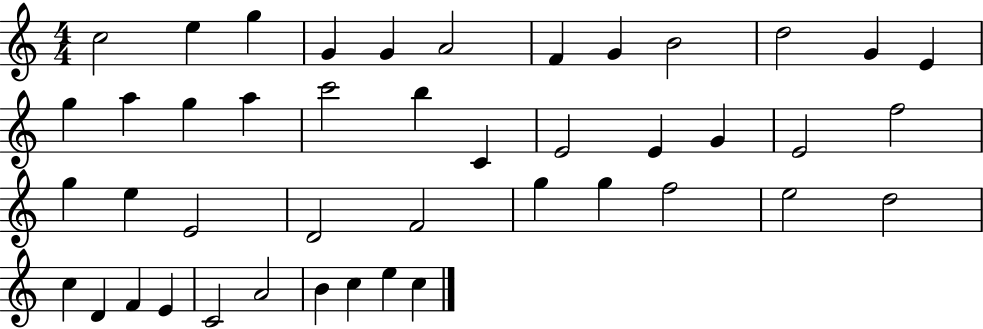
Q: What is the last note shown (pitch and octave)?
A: C5